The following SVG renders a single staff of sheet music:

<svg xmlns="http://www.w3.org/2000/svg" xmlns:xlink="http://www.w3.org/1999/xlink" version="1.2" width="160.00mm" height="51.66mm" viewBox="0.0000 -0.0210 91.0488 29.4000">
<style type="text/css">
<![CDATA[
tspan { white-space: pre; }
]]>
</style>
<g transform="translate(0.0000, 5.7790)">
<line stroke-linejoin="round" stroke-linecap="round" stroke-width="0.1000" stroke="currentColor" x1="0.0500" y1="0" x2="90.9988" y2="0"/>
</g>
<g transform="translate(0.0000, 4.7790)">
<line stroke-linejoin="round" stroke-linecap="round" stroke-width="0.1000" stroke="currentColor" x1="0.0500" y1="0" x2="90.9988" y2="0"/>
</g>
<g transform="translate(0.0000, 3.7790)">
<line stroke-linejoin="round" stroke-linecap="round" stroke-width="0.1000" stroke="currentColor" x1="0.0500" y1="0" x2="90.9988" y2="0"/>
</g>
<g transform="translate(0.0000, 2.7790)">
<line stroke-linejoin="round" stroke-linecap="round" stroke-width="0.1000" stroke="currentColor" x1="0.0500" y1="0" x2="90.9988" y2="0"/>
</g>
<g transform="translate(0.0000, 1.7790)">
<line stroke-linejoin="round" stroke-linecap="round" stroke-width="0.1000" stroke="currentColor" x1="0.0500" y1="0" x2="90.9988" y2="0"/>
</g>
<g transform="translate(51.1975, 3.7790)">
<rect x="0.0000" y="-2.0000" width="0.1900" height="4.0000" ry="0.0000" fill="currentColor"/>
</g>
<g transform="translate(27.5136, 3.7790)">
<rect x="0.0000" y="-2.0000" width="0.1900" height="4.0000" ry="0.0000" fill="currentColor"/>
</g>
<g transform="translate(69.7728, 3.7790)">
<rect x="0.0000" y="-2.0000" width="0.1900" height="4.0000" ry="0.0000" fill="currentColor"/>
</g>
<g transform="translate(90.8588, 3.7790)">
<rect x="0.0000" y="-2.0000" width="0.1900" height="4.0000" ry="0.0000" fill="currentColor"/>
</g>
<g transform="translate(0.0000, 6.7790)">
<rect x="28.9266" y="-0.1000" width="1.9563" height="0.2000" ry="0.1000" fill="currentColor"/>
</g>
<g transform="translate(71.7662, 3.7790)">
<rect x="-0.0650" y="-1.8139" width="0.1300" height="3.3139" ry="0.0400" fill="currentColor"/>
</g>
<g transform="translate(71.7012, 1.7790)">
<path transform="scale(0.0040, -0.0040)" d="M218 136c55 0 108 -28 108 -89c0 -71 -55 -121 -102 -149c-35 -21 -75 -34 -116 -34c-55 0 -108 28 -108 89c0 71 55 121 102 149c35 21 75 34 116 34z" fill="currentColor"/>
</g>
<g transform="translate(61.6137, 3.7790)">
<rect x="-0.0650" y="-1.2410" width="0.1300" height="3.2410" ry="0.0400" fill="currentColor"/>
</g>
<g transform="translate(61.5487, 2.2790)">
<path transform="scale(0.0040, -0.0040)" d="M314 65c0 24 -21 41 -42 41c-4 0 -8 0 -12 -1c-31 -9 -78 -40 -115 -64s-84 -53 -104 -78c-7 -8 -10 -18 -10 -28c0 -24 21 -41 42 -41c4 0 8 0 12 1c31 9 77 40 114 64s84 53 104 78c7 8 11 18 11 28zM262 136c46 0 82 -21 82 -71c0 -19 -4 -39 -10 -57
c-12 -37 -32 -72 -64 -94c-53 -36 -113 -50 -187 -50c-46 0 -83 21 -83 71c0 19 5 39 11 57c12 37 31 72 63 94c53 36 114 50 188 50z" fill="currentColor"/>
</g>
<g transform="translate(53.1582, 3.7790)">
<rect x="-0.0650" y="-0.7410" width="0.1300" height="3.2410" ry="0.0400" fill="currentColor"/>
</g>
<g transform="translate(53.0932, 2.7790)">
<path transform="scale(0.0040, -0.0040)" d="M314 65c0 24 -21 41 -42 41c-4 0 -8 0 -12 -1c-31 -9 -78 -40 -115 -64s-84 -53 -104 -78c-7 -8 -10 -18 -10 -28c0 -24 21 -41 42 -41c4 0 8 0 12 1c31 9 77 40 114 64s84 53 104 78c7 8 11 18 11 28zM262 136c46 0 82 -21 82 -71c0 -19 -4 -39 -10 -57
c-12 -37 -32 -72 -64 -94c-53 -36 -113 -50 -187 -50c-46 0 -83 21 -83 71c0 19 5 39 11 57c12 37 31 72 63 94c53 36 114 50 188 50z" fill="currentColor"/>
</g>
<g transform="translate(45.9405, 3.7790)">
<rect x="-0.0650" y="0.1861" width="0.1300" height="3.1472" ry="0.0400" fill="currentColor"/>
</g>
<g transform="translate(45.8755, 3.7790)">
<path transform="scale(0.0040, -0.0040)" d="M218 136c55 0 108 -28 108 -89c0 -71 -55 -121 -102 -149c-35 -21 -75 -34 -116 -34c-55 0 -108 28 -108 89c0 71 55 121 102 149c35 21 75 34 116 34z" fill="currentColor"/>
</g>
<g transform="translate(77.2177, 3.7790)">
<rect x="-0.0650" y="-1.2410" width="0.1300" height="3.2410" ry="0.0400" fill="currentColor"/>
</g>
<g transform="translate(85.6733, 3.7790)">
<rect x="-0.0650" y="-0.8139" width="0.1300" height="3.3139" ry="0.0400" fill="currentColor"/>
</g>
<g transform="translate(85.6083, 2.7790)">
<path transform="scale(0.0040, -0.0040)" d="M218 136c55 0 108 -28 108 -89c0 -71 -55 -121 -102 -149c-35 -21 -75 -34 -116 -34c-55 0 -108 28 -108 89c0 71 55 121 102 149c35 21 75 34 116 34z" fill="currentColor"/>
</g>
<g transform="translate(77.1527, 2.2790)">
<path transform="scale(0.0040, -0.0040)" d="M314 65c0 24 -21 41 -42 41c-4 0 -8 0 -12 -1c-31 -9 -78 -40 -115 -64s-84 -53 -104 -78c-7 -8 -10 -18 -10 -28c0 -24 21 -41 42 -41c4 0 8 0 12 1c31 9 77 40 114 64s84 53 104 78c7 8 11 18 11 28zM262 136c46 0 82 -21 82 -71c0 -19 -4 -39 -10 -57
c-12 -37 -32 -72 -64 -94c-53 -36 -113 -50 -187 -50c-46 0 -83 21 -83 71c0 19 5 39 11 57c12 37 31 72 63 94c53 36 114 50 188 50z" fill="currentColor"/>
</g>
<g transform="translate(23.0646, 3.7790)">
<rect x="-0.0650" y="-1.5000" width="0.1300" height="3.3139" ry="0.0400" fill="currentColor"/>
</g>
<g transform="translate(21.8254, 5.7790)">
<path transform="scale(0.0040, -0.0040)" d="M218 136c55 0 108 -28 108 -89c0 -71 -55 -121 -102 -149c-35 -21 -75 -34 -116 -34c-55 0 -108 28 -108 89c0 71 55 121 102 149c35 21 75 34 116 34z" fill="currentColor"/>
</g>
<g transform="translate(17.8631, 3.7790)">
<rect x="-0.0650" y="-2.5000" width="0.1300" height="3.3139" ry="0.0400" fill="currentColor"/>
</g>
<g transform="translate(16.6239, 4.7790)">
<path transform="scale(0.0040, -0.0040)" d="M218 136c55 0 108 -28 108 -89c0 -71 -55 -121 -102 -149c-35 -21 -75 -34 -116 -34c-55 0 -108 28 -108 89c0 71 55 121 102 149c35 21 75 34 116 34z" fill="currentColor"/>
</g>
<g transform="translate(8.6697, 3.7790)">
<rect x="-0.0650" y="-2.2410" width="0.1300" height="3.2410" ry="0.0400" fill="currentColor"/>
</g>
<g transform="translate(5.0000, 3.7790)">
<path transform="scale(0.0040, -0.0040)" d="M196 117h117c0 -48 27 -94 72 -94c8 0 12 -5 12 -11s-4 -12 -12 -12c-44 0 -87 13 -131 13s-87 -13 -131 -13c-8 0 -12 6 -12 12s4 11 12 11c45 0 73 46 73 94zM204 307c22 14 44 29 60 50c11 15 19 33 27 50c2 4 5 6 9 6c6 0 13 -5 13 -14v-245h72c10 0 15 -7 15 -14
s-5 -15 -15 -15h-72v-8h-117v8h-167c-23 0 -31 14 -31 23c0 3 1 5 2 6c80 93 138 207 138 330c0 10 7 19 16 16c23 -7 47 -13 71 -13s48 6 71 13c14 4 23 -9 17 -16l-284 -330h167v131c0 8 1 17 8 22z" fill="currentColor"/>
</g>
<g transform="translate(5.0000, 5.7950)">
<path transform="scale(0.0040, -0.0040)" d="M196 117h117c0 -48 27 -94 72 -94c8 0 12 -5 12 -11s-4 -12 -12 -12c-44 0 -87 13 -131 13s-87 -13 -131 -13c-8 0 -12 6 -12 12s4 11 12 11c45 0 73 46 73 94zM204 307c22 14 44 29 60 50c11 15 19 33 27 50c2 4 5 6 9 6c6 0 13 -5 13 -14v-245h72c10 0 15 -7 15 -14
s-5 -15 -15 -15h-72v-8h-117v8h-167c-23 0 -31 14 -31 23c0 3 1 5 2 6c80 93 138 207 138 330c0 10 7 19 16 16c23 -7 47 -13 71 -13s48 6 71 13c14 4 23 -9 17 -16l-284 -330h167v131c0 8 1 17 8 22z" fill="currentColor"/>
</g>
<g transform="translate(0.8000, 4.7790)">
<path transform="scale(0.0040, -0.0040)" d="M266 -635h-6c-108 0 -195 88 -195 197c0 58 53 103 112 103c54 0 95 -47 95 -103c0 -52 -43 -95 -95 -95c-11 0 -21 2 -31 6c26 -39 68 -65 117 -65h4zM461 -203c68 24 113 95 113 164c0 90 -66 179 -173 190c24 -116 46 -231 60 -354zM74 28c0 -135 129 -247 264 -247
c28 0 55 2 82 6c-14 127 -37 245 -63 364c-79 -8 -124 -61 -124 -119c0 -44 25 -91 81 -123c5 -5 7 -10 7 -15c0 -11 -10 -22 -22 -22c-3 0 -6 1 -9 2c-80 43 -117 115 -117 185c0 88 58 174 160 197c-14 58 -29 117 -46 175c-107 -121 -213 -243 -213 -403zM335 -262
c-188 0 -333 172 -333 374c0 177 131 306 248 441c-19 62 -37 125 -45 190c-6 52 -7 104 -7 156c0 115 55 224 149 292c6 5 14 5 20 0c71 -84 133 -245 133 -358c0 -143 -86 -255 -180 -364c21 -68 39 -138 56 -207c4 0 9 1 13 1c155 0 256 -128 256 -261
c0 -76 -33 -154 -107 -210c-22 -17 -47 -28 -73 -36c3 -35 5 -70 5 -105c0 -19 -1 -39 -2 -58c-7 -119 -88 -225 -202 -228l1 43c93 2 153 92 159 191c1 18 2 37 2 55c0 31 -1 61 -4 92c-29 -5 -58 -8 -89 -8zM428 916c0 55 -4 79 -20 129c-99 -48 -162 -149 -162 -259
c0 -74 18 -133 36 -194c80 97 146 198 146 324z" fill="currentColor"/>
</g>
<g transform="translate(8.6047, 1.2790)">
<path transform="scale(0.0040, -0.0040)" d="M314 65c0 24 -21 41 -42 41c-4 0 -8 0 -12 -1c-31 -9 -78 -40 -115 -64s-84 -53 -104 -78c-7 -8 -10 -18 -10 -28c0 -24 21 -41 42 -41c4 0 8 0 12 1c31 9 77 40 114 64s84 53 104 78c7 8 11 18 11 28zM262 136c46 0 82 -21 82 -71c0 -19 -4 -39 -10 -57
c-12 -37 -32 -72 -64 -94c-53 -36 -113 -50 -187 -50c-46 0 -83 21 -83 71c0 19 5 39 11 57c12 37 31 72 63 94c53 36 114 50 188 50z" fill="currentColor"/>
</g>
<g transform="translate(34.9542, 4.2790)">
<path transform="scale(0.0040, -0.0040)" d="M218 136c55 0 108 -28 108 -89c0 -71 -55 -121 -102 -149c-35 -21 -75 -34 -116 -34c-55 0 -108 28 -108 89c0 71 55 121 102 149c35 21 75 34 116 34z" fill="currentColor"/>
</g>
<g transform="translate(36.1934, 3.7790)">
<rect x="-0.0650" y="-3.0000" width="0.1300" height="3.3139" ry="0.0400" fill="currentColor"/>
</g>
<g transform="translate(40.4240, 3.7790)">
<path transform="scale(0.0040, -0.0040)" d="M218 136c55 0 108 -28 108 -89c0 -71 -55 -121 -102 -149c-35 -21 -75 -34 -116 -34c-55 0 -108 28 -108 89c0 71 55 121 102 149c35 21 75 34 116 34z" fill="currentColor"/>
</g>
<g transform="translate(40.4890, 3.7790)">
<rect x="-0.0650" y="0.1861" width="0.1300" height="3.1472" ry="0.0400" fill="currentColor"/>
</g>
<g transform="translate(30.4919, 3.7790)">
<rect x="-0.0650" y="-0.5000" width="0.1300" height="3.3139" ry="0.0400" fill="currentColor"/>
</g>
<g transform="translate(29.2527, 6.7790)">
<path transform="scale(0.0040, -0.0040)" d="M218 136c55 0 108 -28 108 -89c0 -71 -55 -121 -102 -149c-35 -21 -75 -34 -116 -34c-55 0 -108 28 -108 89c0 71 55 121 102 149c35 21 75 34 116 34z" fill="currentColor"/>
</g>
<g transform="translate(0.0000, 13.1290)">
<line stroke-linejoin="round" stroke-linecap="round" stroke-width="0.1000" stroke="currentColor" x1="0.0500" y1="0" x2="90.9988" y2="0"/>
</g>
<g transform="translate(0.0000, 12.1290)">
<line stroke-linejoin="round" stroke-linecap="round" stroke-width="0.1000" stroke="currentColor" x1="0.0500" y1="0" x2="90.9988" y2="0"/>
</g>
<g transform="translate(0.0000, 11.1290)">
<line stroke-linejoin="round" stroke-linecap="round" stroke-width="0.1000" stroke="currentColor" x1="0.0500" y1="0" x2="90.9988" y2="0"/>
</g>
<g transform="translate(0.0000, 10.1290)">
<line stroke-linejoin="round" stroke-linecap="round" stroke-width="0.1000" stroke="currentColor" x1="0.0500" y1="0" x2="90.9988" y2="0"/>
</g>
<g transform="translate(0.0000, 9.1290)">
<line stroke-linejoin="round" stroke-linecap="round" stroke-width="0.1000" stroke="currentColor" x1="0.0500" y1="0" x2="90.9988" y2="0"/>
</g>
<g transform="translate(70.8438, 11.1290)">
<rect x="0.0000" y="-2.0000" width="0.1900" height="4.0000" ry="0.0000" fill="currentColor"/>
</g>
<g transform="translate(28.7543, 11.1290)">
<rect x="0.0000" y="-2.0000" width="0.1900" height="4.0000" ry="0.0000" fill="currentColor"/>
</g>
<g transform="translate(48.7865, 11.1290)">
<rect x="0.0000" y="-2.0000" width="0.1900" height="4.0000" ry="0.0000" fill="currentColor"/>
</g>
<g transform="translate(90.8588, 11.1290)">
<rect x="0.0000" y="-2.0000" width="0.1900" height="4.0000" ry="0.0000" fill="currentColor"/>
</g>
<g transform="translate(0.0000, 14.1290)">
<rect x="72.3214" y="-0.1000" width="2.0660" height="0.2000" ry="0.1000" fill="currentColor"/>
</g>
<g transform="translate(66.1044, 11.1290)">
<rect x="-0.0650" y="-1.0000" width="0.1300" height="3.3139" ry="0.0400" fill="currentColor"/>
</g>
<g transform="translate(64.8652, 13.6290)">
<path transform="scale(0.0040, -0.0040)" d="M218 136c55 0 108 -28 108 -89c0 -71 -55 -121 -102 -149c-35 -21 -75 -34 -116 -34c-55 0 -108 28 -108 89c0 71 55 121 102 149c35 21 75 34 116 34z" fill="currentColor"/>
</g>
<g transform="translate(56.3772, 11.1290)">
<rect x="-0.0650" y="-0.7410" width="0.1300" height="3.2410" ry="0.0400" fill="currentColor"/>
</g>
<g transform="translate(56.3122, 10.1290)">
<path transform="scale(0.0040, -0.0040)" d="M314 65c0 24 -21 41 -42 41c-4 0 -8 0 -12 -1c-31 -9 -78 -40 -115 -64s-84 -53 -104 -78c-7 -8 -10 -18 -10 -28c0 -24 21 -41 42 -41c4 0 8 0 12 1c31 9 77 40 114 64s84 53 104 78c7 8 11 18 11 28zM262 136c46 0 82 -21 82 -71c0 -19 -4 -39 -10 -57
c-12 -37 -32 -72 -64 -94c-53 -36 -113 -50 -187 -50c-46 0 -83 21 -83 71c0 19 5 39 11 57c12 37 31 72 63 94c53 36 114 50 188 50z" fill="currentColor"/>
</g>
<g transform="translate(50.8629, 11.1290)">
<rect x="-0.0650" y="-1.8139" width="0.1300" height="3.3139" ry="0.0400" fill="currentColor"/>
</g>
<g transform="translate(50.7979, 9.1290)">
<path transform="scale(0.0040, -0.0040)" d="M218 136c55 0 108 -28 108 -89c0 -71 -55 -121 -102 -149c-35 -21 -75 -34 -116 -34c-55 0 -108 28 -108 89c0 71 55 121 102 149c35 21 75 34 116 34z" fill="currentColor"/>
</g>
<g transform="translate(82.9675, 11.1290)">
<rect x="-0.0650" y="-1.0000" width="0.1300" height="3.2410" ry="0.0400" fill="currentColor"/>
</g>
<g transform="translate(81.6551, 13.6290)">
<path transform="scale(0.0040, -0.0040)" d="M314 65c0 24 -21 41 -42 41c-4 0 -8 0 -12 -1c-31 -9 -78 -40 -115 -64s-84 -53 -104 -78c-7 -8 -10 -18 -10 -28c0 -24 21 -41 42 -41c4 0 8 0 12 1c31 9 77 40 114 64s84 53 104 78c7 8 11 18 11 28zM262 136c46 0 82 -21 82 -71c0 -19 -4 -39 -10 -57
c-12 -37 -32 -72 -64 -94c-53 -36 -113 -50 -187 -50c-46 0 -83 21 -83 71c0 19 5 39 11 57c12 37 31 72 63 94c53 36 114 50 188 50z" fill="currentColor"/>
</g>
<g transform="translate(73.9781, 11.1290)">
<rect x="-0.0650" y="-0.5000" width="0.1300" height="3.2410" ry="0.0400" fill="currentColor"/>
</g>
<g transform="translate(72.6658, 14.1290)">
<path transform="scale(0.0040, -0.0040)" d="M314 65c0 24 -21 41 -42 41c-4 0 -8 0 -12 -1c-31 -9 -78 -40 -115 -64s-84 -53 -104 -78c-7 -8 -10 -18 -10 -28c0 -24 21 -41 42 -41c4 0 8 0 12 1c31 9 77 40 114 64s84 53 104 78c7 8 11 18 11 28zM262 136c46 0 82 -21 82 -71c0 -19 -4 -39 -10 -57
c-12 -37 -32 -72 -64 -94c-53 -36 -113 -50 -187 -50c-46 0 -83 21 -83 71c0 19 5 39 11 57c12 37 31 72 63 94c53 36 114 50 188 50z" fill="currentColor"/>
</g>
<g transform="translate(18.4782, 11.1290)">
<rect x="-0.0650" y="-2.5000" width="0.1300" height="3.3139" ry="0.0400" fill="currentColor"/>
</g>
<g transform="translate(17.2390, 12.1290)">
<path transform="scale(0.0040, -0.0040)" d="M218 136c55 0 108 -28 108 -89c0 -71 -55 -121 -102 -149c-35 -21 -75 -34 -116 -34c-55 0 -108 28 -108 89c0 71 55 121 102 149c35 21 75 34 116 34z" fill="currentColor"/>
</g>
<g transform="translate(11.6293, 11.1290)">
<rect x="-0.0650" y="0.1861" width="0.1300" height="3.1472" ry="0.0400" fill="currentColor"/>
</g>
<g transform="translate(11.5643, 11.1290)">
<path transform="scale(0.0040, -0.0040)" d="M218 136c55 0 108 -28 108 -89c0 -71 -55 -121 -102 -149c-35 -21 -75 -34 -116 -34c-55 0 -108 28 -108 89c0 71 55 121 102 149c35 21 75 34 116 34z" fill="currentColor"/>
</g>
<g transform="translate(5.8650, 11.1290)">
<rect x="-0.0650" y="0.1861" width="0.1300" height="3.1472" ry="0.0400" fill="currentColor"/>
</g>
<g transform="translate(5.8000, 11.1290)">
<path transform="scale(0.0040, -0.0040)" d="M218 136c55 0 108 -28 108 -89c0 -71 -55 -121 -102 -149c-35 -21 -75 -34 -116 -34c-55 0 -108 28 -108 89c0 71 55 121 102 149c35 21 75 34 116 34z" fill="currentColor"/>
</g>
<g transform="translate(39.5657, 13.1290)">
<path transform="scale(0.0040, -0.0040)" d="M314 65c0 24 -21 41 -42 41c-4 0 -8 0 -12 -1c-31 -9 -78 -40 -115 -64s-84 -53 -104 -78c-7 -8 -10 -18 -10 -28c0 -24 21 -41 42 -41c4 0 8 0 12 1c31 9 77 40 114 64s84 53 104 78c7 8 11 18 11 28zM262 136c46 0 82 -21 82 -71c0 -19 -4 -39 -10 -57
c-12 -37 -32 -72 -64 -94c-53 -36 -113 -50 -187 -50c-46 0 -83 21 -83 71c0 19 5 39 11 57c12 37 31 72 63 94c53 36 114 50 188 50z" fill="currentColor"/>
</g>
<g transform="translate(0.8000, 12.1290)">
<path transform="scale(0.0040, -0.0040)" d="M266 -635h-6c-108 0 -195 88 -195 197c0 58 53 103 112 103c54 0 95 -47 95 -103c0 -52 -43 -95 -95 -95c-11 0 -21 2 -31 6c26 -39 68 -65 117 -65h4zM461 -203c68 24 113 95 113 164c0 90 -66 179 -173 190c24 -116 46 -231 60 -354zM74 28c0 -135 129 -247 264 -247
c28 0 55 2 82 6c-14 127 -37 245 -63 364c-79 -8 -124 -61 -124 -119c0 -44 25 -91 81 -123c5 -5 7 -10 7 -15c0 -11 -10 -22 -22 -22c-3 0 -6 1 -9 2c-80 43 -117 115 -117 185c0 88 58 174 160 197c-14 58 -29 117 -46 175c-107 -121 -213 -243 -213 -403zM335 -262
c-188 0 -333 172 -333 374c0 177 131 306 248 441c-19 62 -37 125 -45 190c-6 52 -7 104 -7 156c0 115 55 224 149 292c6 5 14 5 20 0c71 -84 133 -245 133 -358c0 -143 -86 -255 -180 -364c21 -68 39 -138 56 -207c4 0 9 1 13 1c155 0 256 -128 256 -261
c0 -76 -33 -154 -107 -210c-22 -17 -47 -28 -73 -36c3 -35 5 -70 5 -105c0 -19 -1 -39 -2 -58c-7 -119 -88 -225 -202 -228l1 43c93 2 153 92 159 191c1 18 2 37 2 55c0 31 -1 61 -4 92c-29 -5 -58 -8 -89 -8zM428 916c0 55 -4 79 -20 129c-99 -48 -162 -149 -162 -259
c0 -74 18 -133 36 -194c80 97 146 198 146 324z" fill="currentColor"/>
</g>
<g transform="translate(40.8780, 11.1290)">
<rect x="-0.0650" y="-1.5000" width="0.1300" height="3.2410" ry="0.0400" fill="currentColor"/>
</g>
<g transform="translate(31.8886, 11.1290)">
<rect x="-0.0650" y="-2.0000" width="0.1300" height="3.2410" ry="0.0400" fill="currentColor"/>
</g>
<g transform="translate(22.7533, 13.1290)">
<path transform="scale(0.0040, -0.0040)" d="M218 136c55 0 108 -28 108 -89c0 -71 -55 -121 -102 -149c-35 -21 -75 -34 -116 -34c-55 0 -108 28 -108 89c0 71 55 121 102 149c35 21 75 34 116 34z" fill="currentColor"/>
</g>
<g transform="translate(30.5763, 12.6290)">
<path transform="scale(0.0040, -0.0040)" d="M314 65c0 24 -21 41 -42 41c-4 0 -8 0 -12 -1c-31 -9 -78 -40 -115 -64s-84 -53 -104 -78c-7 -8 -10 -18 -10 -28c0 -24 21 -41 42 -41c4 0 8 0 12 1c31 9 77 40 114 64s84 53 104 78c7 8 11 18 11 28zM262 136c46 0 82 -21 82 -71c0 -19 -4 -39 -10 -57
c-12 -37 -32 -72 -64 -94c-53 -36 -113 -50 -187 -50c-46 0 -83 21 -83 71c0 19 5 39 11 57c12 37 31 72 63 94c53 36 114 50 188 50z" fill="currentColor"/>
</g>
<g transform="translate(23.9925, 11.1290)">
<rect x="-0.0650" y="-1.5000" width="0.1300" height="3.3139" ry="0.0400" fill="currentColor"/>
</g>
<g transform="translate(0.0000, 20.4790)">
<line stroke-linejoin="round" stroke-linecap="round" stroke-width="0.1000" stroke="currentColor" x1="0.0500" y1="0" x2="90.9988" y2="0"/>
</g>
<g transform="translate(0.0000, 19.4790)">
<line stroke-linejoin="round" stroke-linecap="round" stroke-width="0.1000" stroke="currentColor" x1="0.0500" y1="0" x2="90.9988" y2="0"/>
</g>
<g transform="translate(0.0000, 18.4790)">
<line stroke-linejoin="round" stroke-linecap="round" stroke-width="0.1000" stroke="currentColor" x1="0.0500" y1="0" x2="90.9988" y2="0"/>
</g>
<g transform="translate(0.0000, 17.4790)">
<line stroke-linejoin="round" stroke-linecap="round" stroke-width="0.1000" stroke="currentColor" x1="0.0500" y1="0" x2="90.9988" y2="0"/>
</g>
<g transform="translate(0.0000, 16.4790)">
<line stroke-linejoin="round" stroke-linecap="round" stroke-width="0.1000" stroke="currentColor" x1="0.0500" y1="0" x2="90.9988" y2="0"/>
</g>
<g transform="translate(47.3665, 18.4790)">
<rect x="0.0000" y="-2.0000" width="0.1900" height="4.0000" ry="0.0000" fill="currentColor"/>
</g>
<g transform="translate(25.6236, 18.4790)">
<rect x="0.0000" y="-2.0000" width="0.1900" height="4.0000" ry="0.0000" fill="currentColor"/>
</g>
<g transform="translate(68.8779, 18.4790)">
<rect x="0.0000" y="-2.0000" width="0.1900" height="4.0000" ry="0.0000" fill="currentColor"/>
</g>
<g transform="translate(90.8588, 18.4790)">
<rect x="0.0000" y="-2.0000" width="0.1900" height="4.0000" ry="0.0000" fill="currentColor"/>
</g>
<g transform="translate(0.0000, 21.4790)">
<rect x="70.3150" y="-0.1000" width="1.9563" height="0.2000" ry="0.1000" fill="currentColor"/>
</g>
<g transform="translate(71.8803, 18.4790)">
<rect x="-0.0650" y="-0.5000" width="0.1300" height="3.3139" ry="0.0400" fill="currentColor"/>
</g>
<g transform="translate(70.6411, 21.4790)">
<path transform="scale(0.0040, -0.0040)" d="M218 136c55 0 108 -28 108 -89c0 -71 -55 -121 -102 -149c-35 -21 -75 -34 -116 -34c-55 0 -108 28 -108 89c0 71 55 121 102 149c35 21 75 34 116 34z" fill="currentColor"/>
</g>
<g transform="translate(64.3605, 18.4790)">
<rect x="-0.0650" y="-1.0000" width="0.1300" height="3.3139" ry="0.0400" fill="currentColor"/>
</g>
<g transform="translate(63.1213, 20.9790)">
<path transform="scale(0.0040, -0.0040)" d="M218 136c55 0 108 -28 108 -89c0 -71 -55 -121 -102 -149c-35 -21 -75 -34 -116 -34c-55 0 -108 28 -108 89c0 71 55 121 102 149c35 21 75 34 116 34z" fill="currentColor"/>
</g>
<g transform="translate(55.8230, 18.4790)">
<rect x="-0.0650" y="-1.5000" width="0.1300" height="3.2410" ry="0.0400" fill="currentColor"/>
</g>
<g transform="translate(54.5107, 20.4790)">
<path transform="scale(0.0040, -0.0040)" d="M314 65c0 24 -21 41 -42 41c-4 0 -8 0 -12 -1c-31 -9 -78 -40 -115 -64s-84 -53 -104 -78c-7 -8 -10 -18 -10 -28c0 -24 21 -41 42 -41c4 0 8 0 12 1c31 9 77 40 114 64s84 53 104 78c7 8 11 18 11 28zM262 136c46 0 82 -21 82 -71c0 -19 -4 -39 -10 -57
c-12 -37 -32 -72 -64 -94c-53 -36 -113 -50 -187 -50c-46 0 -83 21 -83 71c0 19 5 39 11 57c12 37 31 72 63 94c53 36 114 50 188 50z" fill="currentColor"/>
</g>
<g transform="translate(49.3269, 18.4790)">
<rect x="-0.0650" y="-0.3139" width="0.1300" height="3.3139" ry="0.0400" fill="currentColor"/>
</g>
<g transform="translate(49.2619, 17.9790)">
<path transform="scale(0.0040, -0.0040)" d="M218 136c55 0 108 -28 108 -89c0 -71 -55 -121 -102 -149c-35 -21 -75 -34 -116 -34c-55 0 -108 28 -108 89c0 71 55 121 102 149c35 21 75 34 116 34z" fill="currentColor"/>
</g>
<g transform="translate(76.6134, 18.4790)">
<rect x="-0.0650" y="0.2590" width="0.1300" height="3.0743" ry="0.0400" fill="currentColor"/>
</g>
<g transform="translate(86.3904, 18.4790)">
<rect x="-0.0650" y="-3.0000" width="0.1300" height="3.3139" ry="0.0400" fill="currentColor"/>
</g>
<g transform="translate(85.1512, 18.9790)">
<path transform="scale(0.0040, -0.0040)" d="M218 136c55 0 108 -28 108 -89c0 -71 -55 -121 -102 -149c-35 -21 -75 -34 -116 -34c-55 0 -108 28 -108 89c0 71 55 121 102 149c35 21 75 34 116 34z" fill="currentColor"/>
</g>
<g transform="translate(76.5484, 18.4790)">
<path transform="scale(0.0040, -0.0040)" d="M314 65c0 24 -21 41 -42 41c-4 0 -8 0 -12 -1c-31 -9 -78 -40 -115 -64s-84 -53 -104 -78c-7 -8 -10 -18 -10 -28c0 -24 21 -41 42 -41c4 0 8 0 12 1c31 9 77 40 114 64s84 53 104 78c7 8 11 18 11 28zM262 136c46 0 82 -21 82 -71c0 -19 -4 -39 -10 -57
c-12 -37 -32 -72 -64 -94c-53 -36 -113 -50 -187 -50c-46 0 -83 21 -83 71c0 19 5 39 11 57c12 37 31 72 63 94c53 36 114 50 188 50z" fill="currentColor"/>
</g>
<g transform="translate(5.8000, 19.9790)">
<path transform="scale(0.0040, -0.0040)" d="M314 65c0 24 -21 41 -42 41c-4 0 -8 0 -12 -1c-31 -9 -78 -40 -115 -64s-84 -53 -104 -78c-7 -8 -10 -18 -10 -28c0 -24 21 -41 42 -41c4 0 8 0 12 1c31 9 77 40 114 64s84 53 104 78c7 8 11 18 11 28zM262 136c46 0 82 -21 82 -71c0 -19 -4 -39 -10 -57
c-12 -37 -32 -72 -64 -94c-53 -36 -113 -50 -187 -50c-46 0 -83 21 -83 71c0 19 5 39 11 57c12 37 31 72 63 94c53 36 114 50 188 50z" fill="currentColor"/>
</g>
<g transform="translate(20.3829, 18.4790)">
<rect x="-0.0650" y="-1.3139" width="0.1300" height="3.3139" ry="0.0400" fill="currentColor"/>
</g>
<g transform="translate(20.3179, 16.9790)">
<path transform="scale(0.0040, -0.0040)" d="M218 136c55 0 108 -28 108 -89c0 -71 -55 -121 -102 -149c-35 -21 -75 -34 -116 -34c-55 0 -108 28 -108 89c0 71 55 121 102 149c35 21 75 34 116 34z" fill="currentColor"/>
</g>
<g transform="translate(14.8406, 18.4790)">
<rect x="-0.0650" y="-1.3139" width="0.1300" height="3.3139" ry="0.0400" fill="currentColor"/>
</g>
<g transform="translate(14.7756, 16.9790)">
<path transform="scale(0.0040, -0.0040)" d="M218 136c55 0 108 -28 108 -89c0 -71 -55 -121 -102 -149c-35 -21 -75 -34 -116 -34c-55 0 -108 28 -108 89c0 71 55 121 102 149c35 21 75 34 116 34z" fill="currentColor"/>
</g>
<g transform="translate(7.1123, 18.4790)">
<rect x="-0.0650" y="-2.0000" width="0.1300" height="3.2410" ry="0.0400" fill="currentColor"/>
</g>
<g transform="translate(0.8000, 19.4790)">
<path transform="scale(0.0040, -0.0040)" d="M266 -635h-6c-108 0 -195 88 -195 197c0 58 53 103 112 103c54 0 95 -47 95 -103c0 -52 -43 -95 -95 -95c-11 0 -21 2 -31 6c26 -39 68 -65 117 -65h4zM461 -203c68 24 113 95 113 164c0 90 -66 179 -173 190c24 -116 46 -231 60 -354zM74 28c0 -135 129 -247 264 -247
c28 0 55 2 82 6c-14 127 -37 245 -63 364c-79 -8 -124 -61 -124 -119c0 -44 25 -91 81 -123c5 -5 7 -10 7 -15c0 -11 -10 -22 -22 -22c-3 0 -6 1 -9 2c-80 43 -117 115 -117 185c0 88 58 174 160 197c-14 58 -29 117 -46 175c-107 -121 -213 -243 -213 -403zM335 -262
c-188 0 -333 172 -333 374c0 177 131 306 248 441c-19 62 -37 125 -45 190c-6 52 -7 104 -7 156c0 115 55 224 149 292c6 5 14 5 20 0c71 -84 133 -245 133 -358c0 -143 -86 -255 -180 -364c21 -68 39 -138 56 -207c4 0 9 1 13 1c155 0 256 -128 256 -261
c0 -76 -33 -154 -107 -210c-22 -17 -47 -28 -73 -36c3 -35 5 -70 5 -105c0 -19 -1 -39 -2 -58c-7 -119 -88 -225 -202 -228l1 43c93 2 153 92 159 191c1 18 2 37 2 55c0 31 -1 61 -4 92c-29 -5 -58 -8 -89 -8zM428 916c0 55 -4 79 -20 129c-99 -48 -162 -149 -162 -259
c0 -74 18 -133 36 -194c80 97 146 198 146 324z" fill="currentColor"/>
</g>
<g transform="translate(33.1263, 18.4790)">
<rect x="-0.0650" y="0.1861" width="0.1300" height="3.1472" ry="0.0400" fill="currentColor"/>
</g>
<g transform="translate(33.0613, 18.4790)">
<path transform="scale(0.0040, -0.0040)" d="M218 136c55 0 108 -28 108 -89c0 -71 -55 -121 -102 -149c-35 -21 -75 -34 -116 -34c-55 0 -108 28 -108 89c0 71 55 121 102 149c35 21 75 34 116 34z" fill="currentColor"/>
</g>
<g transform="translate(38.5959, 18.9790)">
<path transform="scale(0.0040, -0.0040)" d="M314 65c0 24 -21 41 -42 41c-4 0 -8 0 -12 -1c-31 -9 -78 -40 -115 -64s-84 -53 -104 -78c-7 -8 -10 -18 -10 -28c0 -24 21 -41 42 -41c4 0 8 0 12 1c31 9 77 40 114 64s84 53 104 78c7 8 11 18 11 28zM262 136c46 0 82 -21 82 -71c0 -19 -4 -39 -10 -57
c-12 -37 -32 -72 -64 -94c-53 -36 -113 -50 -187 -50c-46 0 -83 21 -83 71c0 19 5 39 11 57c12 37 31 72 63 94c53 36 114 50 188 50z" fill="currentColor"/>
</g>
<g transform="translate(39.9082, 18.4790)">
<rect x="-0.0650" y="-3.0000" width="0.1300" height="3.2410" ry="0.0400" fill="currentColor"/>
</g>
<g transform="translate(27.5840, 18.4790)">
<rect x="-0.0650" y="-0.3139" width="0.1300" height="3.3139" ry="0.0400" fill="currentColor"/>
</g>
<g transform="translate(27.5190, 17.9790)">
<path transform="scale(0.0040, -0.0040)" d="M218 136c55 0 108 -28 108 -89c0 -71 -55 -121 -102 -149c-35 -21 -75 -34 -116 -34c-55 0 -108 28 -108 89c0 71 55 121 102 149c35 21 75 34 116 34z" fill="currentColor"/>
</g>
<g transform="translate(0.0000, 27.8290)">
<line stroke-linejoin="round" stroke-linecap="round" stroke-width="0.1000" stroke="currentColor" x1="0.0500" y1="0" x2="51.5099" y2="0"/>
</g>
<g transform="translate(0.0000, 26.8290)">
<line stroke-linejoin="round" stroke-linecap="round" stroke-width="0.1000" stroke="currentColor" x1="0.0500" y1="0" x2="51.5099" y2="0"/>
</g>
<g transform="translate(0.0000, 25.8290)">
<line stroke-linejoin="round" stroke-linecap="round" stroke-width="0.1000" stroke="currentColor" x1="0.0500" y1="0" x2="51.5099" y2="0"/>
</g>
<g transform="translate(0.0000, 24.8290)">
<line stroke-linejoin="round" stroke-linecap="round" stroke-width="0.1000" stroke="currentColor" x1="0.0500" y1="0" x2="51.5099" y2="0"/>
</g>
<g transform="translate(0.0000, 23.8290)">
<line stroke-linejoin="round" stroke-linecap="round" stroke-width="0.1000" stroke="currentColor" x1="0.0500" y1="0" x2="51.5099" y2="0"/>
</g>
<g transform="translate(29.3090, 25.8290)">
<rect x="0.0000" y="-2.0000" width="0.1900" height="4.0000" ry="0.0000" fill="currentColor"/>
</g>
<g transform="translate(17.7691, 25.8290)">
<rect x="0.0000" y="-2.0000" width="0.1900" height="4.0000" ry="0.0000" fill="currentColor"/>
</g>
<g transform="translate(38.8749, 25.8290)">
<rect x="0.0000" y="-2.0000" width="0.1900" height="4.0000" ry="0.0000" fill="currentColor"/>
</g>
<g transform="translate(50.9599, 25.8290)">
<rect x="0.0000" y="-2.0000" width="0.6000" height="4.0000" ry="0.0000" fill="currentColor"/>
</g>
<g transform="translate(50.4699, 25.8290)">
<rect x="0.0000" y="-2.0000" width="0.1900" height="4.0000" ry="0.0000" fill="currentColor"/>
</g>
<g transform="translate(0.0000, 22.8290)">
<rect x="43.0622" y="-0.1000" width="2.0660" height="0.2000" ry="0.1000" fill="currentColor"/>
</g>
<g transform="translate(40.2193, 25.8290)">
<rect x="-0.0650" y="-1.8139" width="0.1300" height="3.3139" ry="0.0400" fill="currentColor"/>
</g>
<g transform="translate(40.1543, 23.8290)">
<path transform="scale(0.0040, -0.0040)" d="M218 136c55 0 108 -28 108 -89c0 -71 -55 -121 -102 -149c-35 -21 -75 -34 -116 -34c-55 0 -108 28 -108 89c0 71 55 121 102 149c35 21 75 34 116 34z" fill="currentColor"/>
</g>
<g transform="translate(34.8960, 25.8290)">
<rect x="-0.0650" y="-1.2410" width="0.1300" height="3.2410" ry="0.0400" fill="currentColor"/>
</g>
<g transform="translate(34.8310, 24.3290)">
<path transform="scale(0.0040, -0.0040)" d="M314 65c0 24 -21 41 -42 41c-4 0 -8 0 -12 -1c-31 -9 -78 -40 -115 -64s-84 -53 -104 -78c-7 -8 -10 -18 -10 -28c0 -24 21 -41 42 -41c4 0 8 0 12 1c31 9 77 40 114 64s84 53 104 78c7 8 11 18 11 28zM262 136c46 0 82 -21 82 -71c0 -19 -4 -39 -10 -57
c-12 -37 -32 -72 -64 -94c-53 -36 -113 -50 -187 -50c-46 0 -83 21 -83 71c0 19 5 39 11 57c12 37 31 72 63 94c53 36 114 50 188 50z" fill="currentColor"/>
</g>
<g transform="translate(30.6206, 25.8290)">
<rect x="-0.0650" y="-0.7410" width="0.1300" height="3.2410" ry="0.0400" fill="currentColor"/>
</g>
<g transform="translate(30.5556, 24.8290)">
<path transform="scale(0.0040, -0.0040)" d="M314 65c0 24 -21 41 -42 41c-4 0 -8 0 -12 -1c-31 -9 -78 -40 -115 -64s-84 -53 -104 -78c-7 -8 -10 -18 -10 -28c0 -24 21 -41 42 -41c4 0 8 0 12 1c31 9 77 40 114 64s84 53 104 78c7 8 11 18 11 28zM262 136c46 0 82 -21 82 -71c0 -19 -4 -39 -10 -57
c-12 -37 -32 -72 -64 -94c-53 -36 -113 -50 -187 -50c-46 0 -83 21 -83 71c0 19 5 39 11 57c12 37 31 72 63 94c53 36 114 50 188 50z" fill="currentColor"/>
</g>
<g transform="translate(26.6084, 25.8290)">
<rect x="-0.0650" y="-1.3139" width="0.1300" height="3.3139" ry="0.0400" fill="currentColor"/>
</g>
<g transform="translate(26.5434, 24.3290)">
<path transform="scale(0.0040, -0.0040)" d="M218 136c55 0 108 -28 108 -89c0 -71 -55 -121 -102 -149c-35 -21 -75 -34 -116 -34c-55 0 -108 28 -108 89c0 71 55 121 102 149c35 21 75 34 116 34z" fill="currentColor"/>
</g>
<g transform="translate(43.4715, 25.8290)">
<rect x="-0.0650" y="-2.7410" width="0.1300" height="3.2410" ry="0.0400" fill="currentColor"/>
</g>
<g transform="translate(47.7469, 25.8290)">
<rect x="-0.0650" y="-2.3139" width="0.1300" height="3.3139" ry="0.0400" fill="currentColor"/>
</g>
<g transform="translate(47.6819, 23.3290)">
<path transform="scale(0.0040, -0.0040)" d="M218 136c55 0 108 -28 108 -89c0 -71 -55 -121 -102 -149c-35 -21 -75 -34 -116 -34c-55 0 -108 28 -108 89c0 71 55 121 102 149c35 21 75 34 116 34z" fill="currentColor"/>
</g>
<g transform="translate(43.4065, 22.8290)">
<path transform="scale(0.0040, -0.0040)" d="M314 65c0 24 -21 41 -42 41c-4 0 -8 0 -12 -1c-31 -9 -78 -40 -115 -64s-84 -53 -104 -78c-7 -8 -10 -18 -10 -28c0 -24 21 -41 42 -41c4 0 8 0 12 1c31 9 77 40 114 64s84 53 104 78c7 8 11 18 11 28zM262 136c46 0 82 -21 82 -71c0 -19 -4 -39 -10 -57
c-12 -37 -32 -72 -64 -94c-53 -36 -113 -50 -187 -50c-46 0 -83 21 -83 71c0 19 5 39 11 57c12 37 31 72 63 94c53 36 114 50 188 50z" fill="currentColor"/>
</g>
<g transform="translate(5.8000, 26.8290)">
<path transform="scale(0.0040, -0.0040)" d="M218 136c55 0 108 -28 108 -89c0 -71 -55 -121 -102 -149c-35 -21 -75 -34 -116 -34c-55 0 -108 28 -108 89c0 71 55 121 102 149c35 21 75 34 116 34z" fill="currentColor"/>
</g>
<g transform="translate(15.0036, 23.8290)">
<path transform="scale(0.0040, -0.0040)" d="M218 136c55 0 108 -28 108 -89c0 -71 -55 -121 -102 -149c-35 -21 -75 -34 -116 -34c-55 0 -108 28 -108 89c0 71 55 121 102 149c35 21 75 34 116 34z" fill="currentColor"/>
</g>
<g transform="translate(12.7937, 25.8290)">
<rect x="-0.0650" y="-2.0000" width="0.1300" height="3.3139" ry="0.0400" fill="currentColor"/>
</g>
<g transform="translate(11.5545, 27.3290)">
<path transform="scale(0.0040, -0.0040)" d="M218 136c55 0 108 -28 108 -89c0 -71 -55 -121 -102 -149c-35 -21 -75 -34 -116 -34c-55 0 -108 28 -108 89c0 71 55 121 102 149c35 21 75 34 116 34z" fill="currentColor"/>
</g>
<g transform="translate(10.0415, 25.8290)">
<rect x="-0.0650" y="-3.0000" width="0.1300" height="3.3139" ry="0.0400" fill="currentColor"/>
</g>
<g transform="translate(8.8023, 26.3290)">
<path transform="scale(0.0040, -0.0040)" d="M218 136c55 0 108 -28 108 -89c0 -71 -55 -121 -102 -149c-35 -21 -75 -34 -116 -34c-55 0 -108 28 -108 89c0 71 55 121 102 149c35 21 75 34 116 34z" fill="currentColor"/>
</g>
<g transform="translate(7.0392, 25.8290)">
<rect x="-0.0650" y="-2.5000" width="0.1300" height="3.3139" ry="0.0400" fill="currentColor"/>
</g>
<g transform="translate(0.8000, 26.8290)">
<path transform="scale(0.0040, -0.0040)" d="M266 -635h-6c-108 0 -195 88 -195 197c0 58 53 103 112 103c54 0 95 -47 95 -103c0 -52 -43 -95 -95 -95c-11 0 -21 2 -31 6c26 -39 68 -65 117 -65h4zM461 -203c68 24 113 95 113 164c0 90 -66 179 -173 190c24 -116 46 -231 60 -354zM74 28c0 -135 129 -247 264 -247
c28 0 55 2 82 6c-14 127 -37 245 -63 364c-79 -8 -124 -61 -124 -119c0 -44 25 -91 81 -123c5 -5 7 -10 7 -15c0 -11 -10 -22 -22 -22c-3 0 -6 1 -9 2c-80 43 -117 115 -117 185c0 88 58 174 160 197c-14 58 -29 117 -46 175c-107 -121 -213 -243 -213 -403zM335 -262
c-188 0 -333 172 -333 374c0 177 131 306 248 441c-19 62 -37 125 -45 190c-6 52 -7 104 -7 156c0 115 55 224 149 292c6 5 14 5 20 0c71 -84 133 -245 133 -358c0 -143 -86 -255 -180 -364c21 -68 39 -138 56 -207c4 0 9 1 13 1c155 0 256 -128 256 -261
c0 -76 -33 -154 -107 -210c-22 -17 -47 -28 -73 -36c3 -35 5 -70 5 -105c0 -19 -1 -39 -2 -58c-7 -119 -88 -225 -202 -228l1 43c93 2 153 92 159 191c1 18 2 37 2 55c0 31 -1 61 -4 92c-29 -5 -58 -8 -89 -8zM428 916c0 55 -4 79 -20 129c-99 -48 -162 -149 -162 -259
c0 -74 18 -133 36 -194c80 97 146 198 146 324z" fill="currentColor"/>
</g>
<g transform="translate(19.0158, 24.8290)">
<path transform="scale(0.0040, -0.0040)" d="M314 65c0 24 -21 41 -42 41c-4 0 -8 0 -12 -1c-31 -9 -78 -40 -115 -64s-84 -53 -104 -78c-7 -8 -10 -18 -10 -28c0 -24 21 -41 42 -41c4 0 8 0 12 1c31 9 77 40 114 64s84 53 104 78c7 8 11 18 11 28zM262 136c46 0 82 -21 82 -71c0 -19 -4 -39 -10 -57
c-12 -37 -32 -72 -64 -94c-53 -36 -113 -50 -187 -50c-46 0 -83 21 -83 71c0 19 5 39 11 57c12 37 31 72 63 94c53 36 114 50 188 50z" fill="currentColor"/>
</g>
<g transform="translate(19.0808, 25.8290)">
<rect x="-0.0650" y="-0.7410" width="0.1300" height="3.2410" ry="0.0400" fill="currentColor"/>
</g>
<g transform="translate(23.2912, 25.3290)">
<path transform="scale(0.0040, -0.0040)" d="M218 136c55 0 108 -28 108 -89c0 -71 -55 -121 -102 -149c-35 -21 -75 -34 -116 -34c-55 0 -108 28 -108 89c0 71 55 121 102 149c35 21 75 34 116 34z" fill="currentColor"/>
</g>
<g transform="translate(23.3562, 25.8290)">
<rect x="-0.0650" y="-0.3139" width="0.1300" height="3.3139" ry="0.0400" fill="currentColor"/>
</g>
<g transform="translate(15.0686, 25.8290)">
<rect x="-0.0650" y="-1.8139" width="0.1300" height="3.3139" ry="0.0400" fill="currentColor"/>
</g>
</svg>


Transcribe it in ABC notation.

X:1
T:
M:4/4
L:1/8
K:C
g4 G2 E2 | C2 A2 B2 B2 | d4 e4 | f2 e4 d2 |
B2 B2 G2 E2 | F4 E4 | f2 d4 D2 | C4 D4 |
F4 e2 e2 | c2 B2 A4 | c2 E4 D2 | C2 B4 A2 |
G2 A2 F2 f2 | d4 c2 e2 | d4 e4 | f2 a4 g2 |]